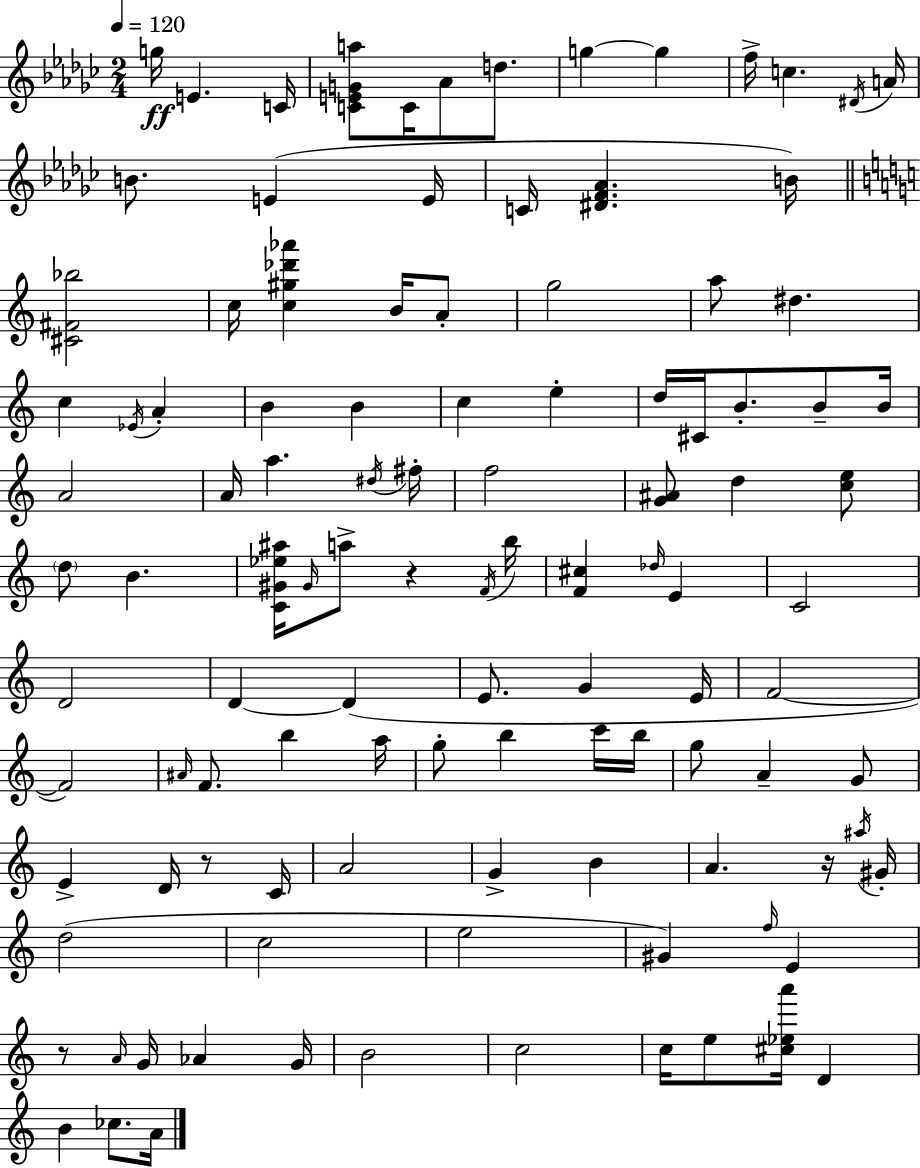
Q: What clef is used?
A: treble